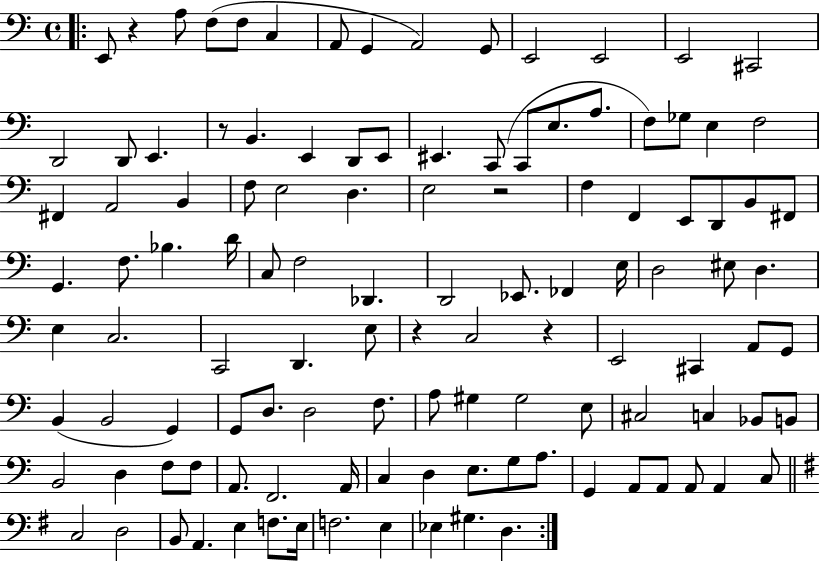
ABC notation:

X:1
T:
M:C
L:1/8
K:C clef=bass
|: E,, z2 A, (F, F, C,2 | A,, G,,2 A,,4) G,, | E,,4 E,,4 | E,,4 ^C,,4 |
D,,4 D,, E,,3 | z B,,3 E,,2 D,, E,, | ^E,,3 (C,, C,, =E,3/2 A,3/2 | F,) _G, E,2 F,4 |
^F,,2 A,,4 B,,2 | F, E,4 D,3 | E,4 z4 | F,2 F,,2 E,, D,, B,, ^F,, |
G,,3 F,3/2 _B,3 D/2 | C, F,4 _D,,3 | D,,4 _E,,3/2 _F,,2 =E,/2 | D,4 ^E, D,3 |
E,2 C,6 | C,,4 D,,3 E, | z2 C,4 z2 | E,,4 ^C,,2 A,, G,, |
(B,,2 B,,4 G,,2) | G,, D,3/2 D,4 F,3/2 | A, ^G,2 ^G,4 E, | ^C,4 =C,2 _B,, =B,, |
B,,4 D,2 F, F, | A,,3/2 F,,6 A,,/2 | C,2 D,2 E,3/2 G, A,3/2 | G,,2 A,, A,, A,, A,,2 C, ||
K:Em clef=bass
C,4 D,4 | B,, A,,3 E,2 =F,3/2 E,/2 | =F,6 E,2 | _E,2 ^G,3 D,3 :|